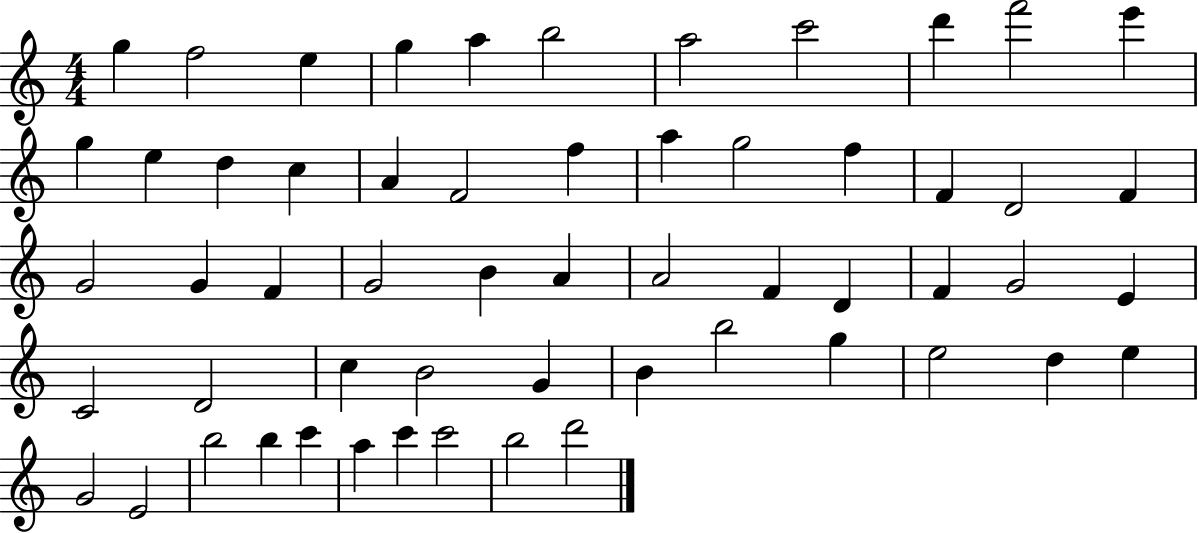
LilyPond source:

{
  \clef treble
  \numericTimeSignature
  \time 4/4
  \key c \major
  g''4 f''2 e''4 | g''4 a''4 b''2 | a''2 c'''2 | d'''4 f'''2 e'''4 | \break g''4 e''4 d''4 c''4 | a'4 f'2 f''4 | a''4 g''2 f''4 | f'4 d'2 f'4 | \break g'2 g'4 f'4 | g'2 b'4 a'4 | a'2 f'4 d'4 | f'4 g'2 e'4 | \break c'2 d'2 | c''4 b'2 g'4 | b'4 b''2 g''4 | e''2 d''4 e''4 | \break g'2 e'2 | b''2 b''4 c'''4 | a''4 c'''4 c'''2 | b''2 d'''2 | \break \bar "|."
}